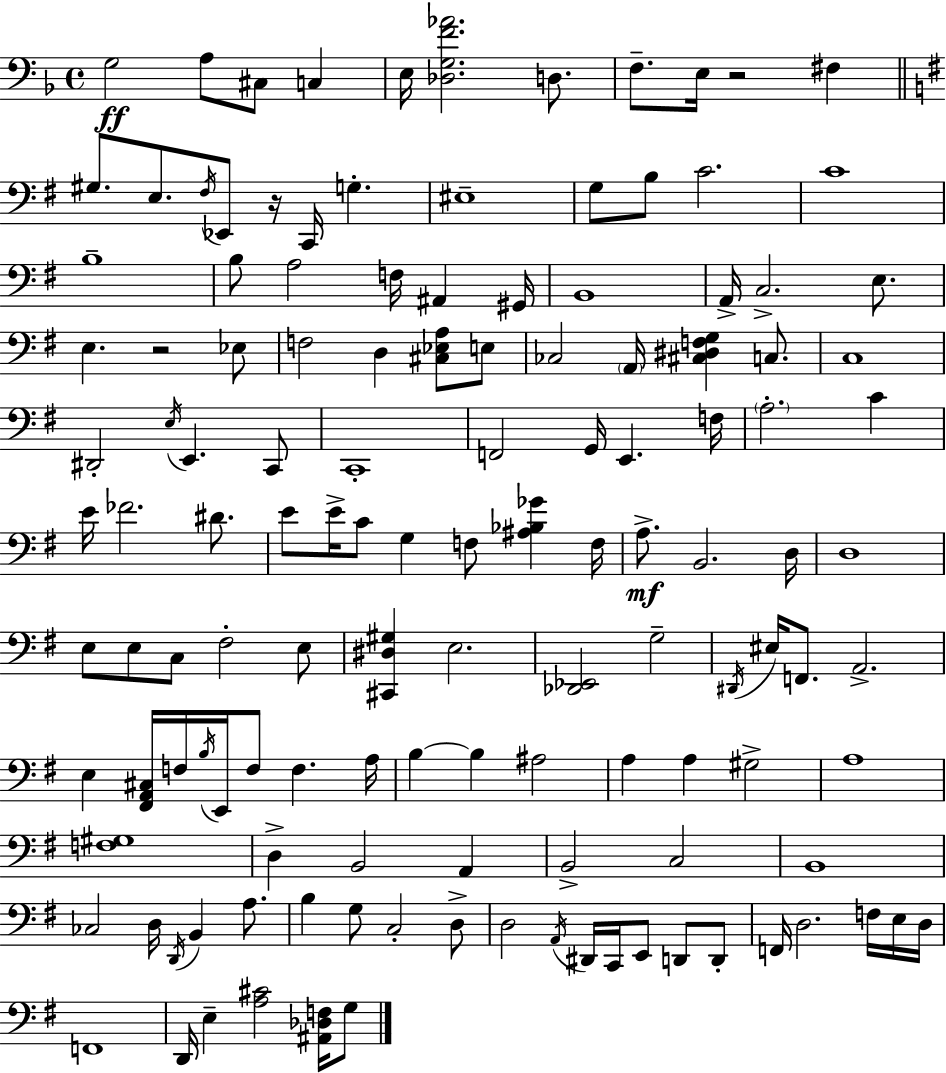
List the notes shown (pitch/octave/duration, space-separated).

G3/h A3/e C#3/e C3/q E3/s [Db3,G3,F4,Ab4]/h. D3/e. F3/e. E3/s R/h F#3/q G#3/e. E3/e. {F#3/s} Eb2/e R/s C2/s G3/q. E#3/w G3/e B3/e C4/h. C4/w B3/w B3/e A3/h F3/s A#2/q G#2/s B2/w A2/s C3/h. E3/e. E3/q. R/h Eb3/e F3/h D3/q [C#3,Eb3,A3]/e E3/e Cb3/h A2/s [C#3,D#3,F3,G3]/q C3/e. C3/w D#2/h {E3/s} E2/q. C2/e C2/w F2/h G2/s E2/q. F3/s A3/h. C4/q E4/s Fb4/h. D#4/e. E4/e E4/s C4/e G3/q F3/e [A#3,Bb3,Gb4]/q F3/s A3/e. B2/h. D3/s D3/w E3/e E3/e C3/e F#3/h E3/e [C#2,D#3,G#3]/q E3/h. [Db2,Eb2]/h G3/h {D#2/s} E#3/s F2/e. A2/h. E3/q [F#2,A2,C#3]/s F3/s {B3/s} E2/s F3/e F3/q. A3/s B3/q B3/q A#3/h A3/q A3/q G#3/h A3/w [F3,G#3]/w D3/q B2/h A2/q B2/h C3/h B2/w Cb3/h D3/s {D2/s} B2/q A3/e. B3/q G3/e C3/h D3/e D3/h {A2/s} D#2/s C2/s E2/e D2/e D2/e F2/s D3/h. F3/s E3/s D3/s F2/w D2/s E3/q [A3,C#4]/h [A#2,Db3,F3]/s G3/e